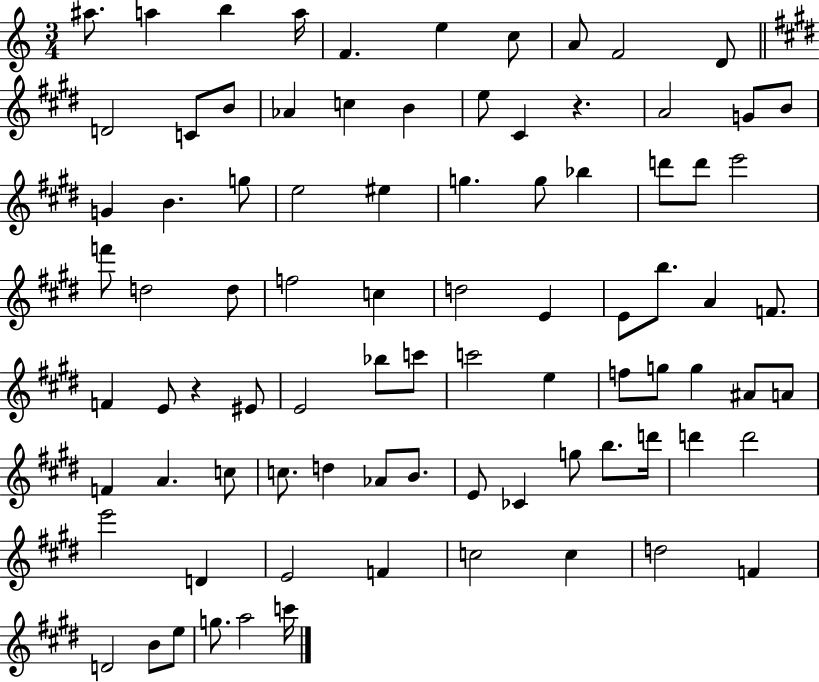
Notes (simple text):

A#5/e. A5/q B5/q A5/s F4/q. E5/q C5/e A4/e F4/h D4/e D4/h C4/e B4/e Ab4/q C5/q B4/q E5/e C#4/q R/q. A4/h G4/e B4/e G4/q B4/q. G5/e E5/h E#5/q G5/q. G5/e Bb5/q D6/e D6/e E6/h F6/e D5/h D5/e F5/h C5/q D5/h E4/q E4/e B5/e. A4/q F4/e. F4/q E4/e R/q E#4/e E4/h Bb5/e C6/e C6/h E5/q F5/e G5/e G5/q A#4/e A4/e F4/q A4/q. C5/e C5/e. D5/q Ab4/e B4/e. E4/e Cb4/q G5/e B5/e. D6/s D6/q D6/h E6/h D4/q E4/h F4/q C5/h C5/q D5/h F4/q D4/h B4/e E5/e G5/e. A5/h C6/s